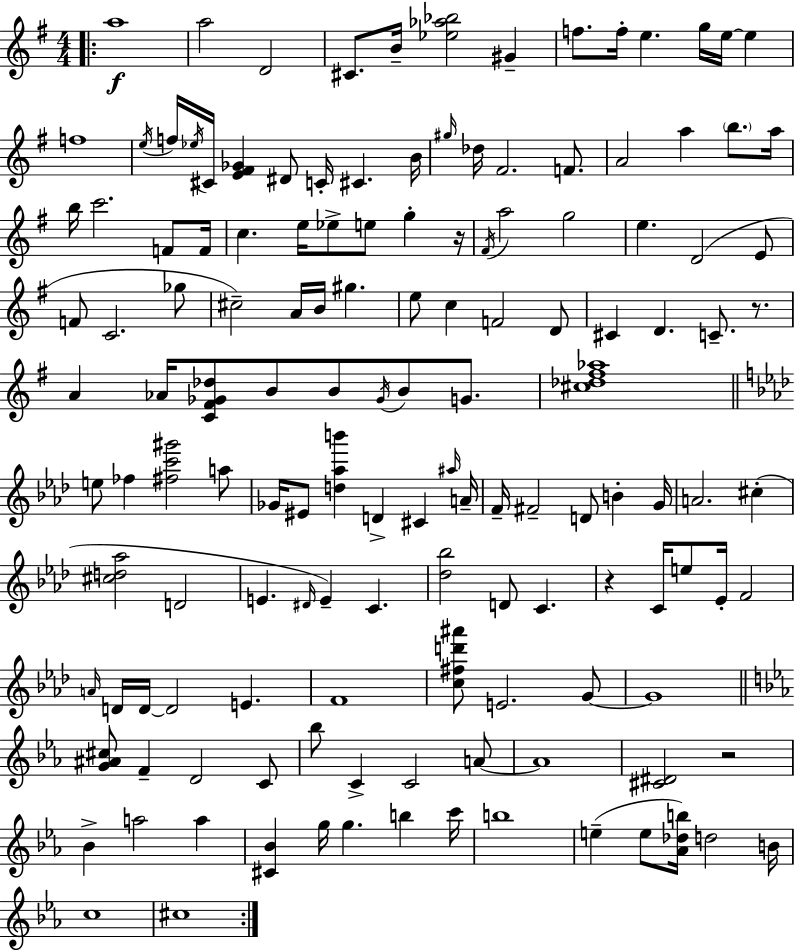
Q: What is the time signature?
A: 4/4